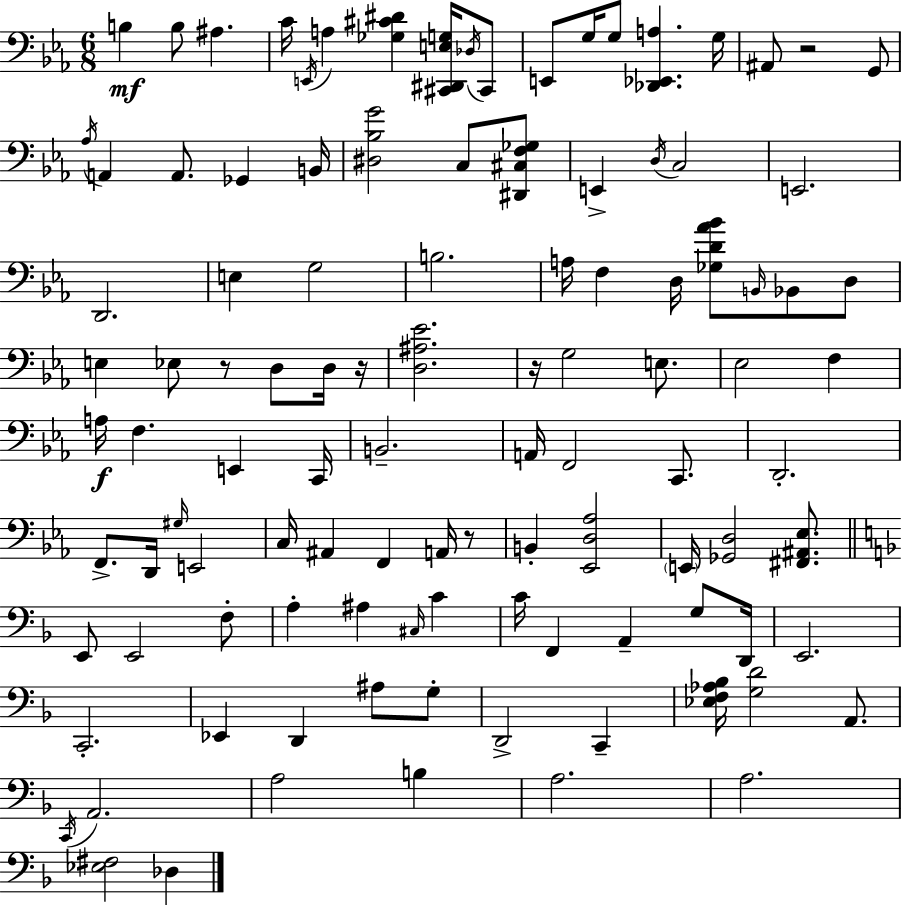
X:1
T:
M:6/8
L:1/8
K:Eb clef=bass
!mf!=B,2 =B, ^A,3 | C/2 {/=E,,/2} =A,2 [_G,^C^D]2 [^C,,^D,,=E,=G,]/2 {/_D,/2} ^C,, | =E,, G,/2 G, [_D,,_E,,=A,]3 G,/2 | ^A,, z4 G,, |
{/A,/2} =A,,2 =A,,3/2 _G,,2 =B,,/2 | [^D,B,G]4 C, [^D,,^C,F,_G,] | !accent!=E,,2 {/D,/2} C,4 | =E,,6 |
D,,6 | =E,2 G,4 | =B,6 | =A,/2 F,2 D,/2 [_G,D_AB] {=B,,/2} _B,, D, |
=E,2 _E, z D, D,/2 z/2 | [D,^A,E]6 | z/2 G,4 =E,3/2 | E,4 F,2 |
!f!=A,/2 F,3 =E,,2 C,,/2 | !tenuto!=B,,6 | =A,,/2 F,,4 C,,3/2 | .D,,6 |
!accent!F,,3/2 D,,/2 {^G,/2} =E,,4 | C,/2 ^A,,2 F,,2 =A,,/2 z | .=B,,2 [E,,D,A,]4 | =E,,/2 [_G,,D,]4 [^F,,^A,,_E,]3/2 ||
K:Dm clef=bass
E,, E,,4 .F, | .A,2 ^A,2 {^C,/2} =C2 | C/2 F,,2 !tenuto!A,,2 G, D,,/2 | E,,6 |
.C,,6 | _E,,2 D,,2 ^A, .G, | !accent!D,,4 !tenuto!C,,2 | [_E,F,_A,B,]/2 [G,D]4 =A,,3/2 |
{/C,,/2} A,,6 | A,4 =B,2 | A,6 | A,6 |
[_E,^F,]4 _D,2 |]